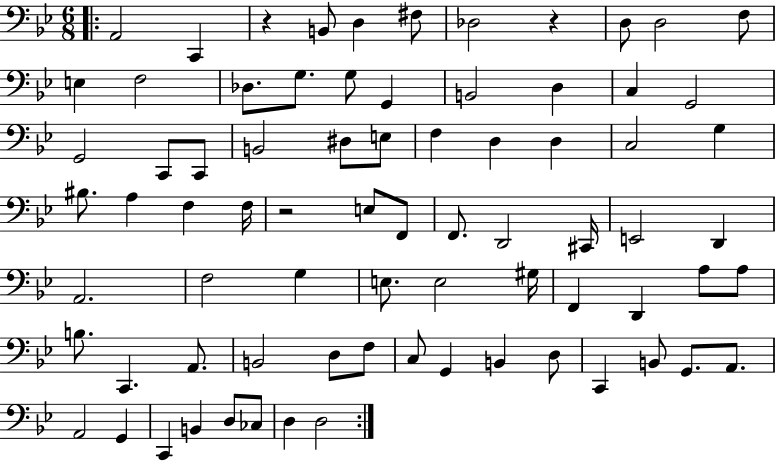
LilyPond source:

{
  \clef bass
  \numericTimeSignature
  \time 6/8
  \key bes \major
  \repeat volta 2 { \bar ".|:" a,2 c,4 | r4 b,8 d4 fis8 | des2 r4 | d8 d2 f8 | \break e4 f2 | des8. g8. g8 g,4 | b,2 d4 | c4 g,2 | \break g,2 c,8 c,8 | b,2 dis8 e8 | f4 d4 d4 | c2 g4 | \break bis8. a4 f4 f16 | r2 e8 f,8 | f,8. d,2 cis,16 | e,2 d,4 | \break a,2. | f2 g4 | e8. e2 gis16 | f,4 d,4 a8 a8 | \break b8. c,4. a,8. | b,2 d8 f8 | c8 g,4 b,4 d8 | c,4 b,8 g,8. a,8. | \break a,2 g,4 | c,4 b,4 d8 ces8 | d4 d2 | }
}